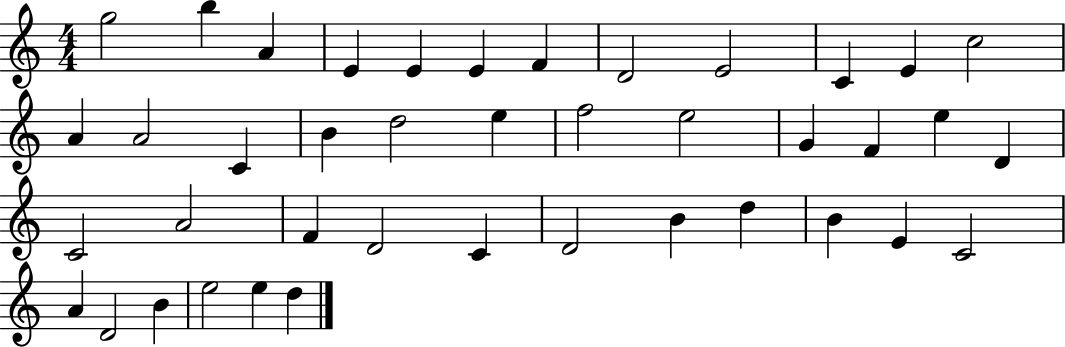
{
  \clef treble
  \numericTimeSignature
  \time 4/4
  \key c \major
  g''2 b''4 a'4 | e'4 e'4 e'4 f'4 | d'2 e'2 | c'4 e'4 c''2 | \break a'4 a'2 c'4 | b'4 d''2 e''4 | f''2 e''2 | g'4 f'4 e''4 d'4 | \break c'2 a'2 | f'4 d'2 c'4 | d'2 b'4 d''4 | b'4 e'4 c'2 | \break a'4 d'2 b'4 | e''2 e''4 d''4 | \bar "|."
}